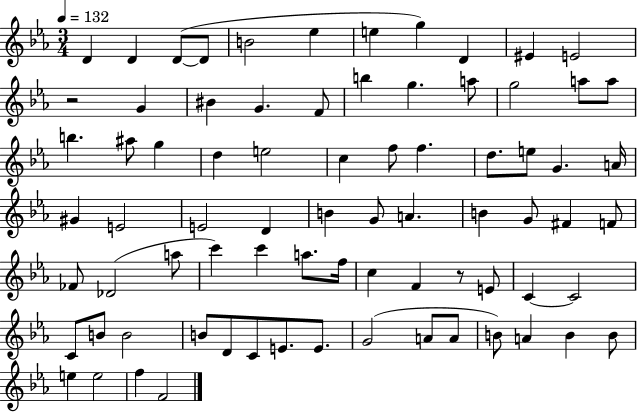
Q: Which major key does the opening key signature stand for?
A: Eb major